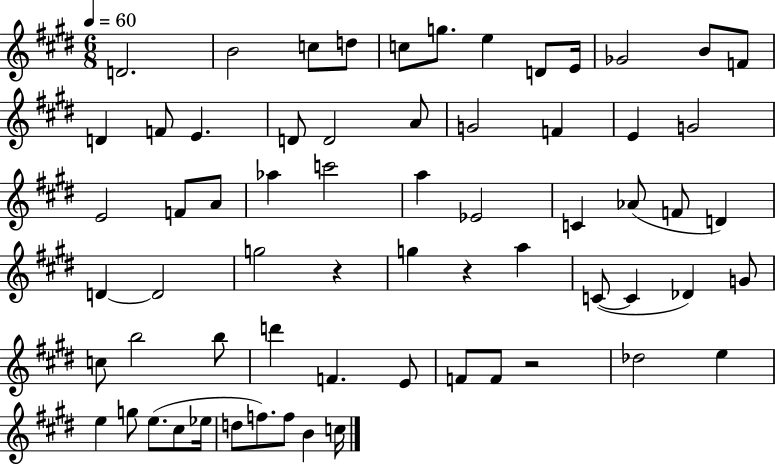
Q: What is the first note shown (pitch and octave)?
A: D4